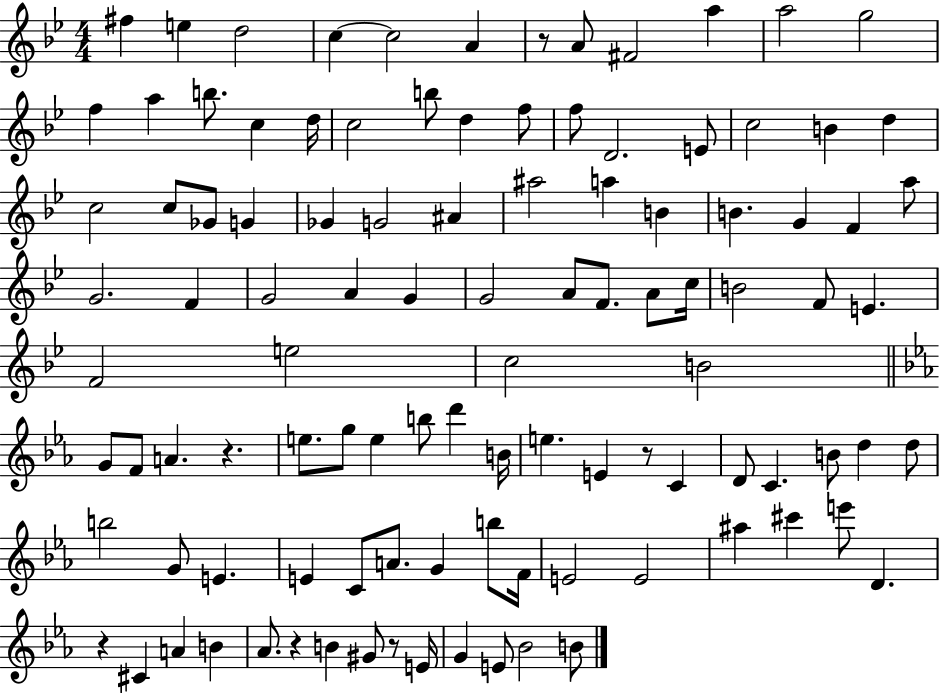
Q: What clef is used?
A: treble